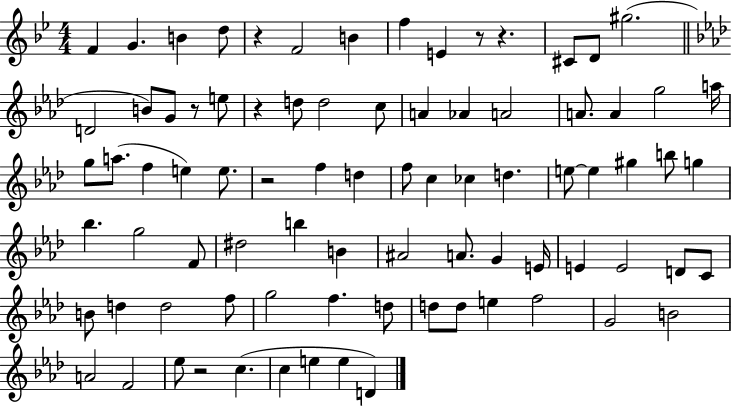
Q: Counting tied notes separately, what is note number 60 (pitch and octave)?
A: G5